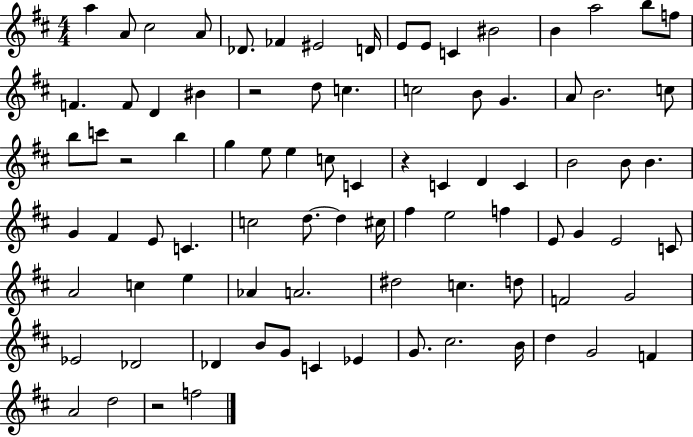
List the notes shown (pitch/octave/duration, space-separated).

A5/q A4/e C#5/h A4/e Db4/e. Fb4/q E#4/h D4/s E4/e E4/e C4/q B#4/h B4/q A5/h B5/e F5/e F4/q. F4/e D4/q B#4/q R/h D5/e C5/q. C5/h B4/e G4/q. A4/e B4/h. C5/e B5/e C6/e R/h B5/q G5/q E5/e E5/q C5/e C4/q R/q C4/q D4/q C4/q B4/h B4/e B4/q. G4/q F#4/q E4/e C4/q. C5/h D5/e. D5/q C#5/s F#5/q E5/h F5/q E4/e G4/q E4/h C4/e A4/h C5/q E5/q Ab4/q A4/h. D#5/h C5/q. D5/e F4/h G4/h Eb4/h Db4/h Db4/q B4/e G4/e C4/q Eb4/q G4/e. C#5/h. B4/s D5/q G4/h F4/q A4/h D5/h R/h F5/h